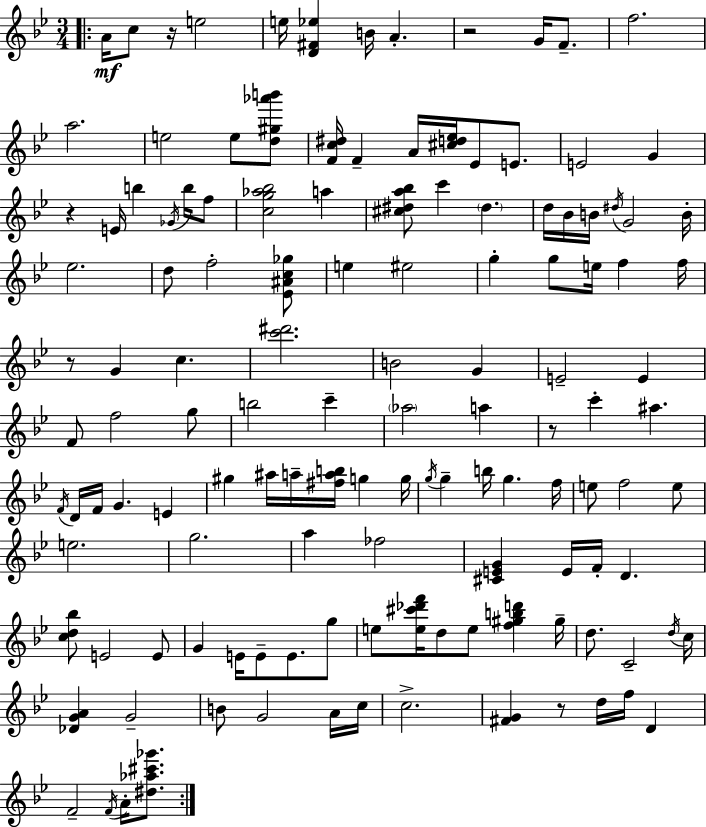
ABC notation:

X:1
T:
M:3/4
L:1/8
K:Bb
|: !mf!A/2 c z/2 =e4 | =e/2 [D^F_e]2 =B/2 .A3 | z4 G/2 !tenuto!F3/2 | f6 |
a6 | =e4 =e [d^g_a'=b'] | [Fc^d]/2 !tenuto!F2 A/2 [^c=de]/2 E =E3/2 | =E4 G2 |
z2 =E/2 =b2 {/_G/2} =b/2 f | [cg_ab]4 =a2 | [^c^dab] =c'2 ^d3 | d/2 B/2 =B/2 {/^d/2} G4 .=B/2 |
e6 | d .f4 [E^Ac_g] | =e2 ^e4 | .g2 g =e/2 f2 f/2 |
z G2 c3 | [c'^d']6 | =B4 G2 | !tenuto!=E4 =E2 |
F f4 g | =b4 !tenuto!c'2 | _a4 =a2 | z .c'2 ^a3 |
{/F/2} D/2 F/2 G3 =E2 | ^g2 ^a/2 !tenuto!=a/2 [^f=a=b]/2 =g2 =g/2 | {/g/2} !tenuto!g2 =b/2 g3 f/2 | =e f4 =e |
=e6 | g6 | a2 _f4 | [^C=EG]2 =E/2 .F/2 D3 |
[cdb] =E4 =E | G2 =E/2 !tenuto!=E =E3/2 g | =e [=e^c'_d'f']/2 =d =e [f^g=b=d']2 !tenuto!^g/2 | d3/2 !tenuto!C4 {/d/2} c/2 |
[_DGA]2 !tenuto!G4 | =B G4 A/2 c/2 | !accent!c6 | [^FG]2 z d/2 =f/2 D2 |
!tenuto!F4 {/F/2} .A/2 [^d_a^c'_g']3/2 :|